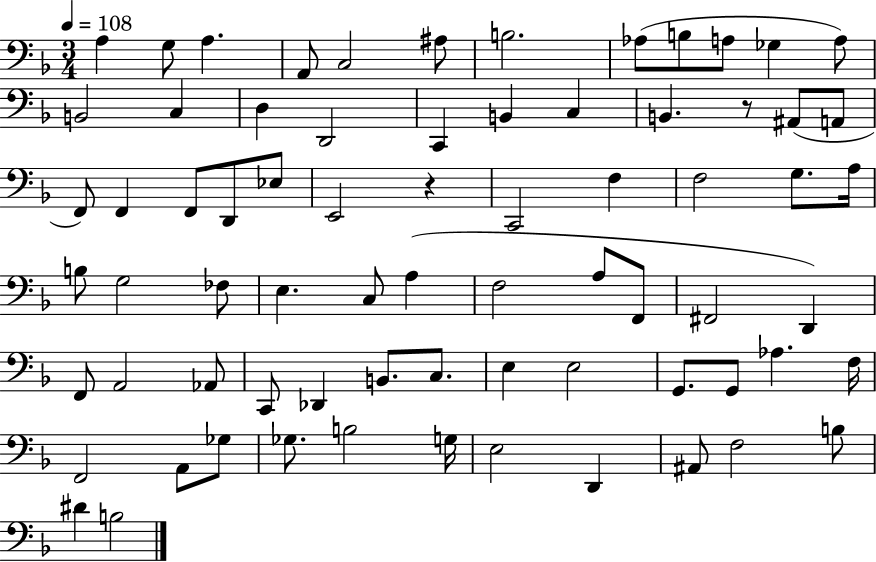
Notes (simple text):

A3/q G3/e A3/q. A2/e C3/h A#3/e B3/h. Ab3/e B3/e A3/e Gb3/q A3/e B2/h C3/q D3/q D2/h C2/q B2/q C3/q B2/q. R/e A#2/e A2/e F2/e F2/q F2/e D2/e Eb3/e E2/h R/q C2/h F3/q F3/h G3/e. A3/s B3/e G3/h Fb3/e E3/q. C3/e A3/q F3/h A3/e F2/e F#2/h D2/q F2/e A2/h Ab2/e C2/e Db2/q B2/e. C3/e. E3/q E3/h G2/e. G2/e Ab3/q. F3/s F2/h A2/e Gb3/e Gb3/e. B3/h G3/s E3/h D2/q A#2/e F3/h B3/e D#4/q B3/h